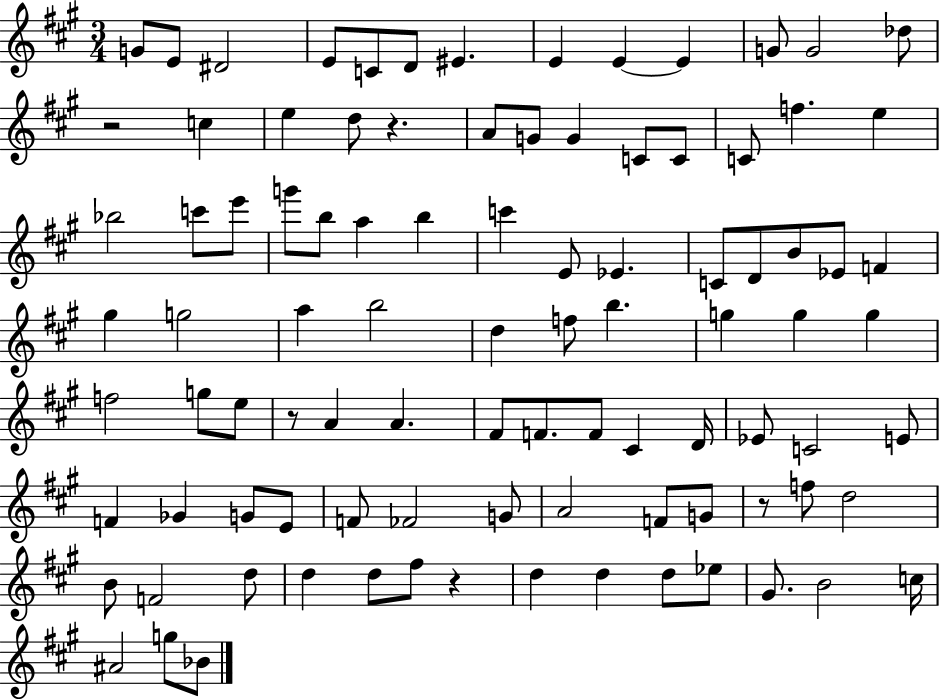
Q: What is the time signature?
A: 3/4